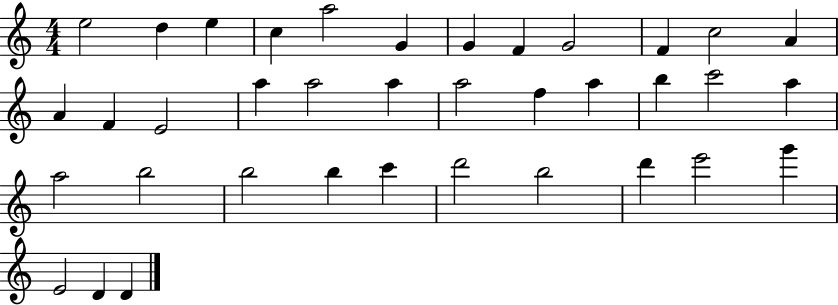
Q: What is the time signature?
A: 4/4